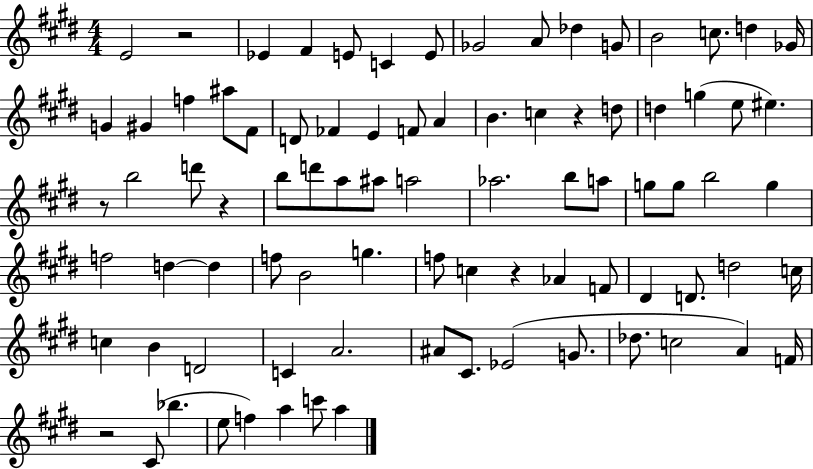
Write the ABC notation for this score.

X:1
T:
M:4/4
L:1/8
K:E
E4 z4 | _E2 F2 =E =C2 =E | _G4 A _d2 =G | B4 =c3/2 =d2 _G/2 |
=G2 ^G2 =f2 ^a ^F | =D _F2 E2 =F A2 | B3 =c2 z2 =d | =d2 (=g2 e ^e3) |
z b4 =d' z2 | b =d' a ^a =a4 | _a6 b =a | =g =g b4 =g2 |
=f4 =d2- =d2 | =f B4 =g3 | =f =c2 z2 _A2 =F | D2 =D3/2 =d4 =c/2 |
=c2 B2 =D4 | =C2 A6 | ^A C3/2 (_E4 =G3/2 | _d3/2 =c4 A2) =F/2 |
z4 (C _b3 | e =f2) a2 =c' a2 |]